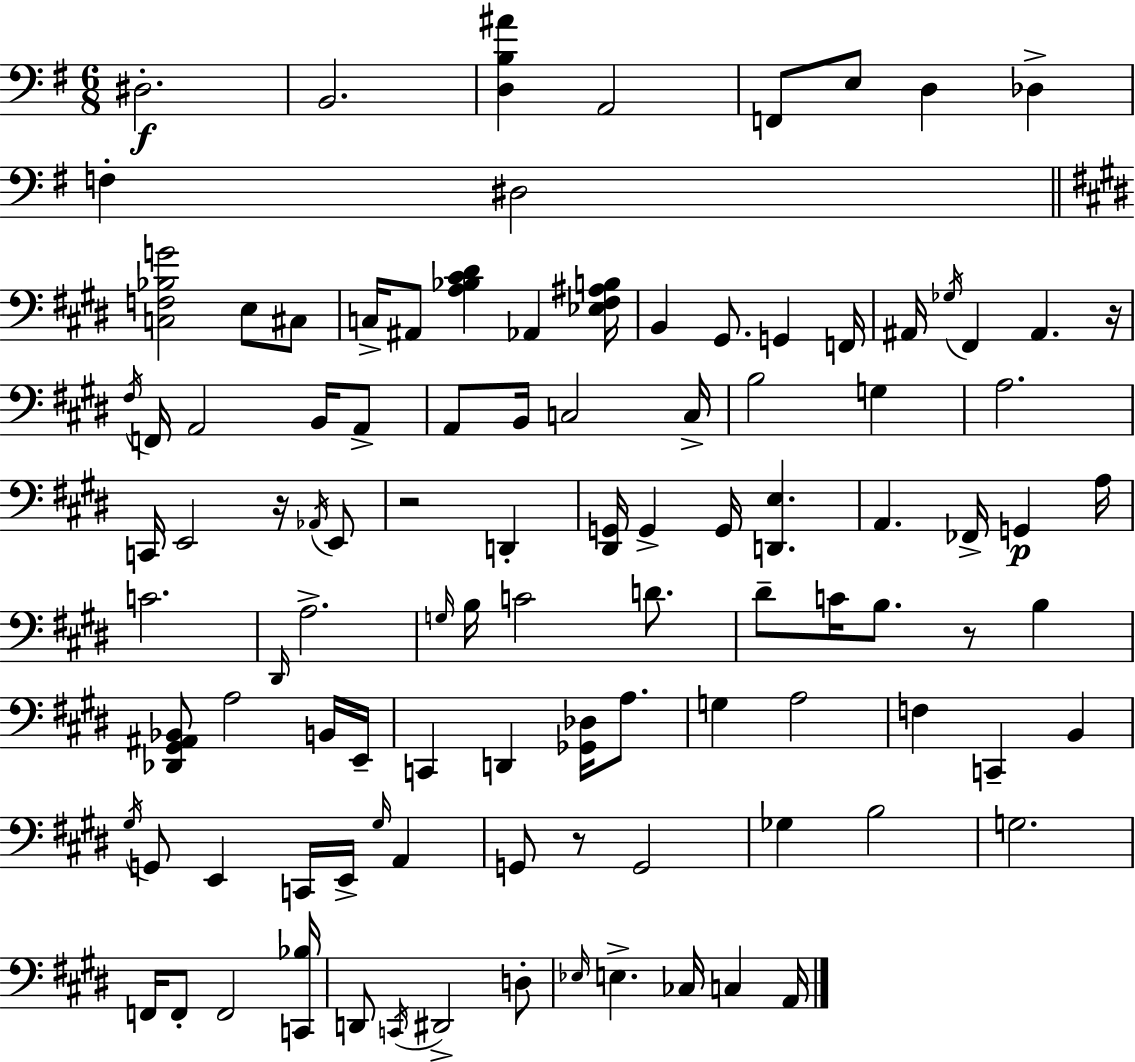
D#3/h. B2/h. [D3,B3,A#4]/q A2/h F2/e E3/e D3/q Db3/q F3/q D#3/h [C3,F3,Bb3,G4]/h E3/e C#3/e C3/s A#2/e [A3,Bb3,C#4,D#4]/q Ab2/q [Eb3,F#3,A#3,B3]/s B2/q G#2/e. G2/q F2/s A#2/s {Gb3/s} F#2/q A#2/q. R/s {F#3/s} F2/s A2/h B2/s A2/e A2/e B2/s C3/h C3/s B3/h G3/q A3/h. C2/s E2/h R/s {Ab2/s} E2/e R/h D2/q [D#2,G2]/s G2/q G2/s [D2,E3]/q. A2/q. Fb2/s G2/q A3/s C4/h. {D#2/s} A3/h. {G3/s} B3/s C4/h D4/e. D#4/e C4/s B3/e. R/e B3/q [Db2,G#2,A#2,Bb2]/e A3/h B2/s E2/s C2/q D2/q [Gb2,Db3]/s A3/e. G3/q A3/h F3/q C2/q B2/q {G#3/s} G2/e E2/q C2/s E2/s {G#3/s} A2/q G2/e R/e G2/h Gb3/q B3/h G3/h. F2/s F2/e F2/h [C2,Bb3]/s D2/e {C2/s} D#2/h D3/e {Eb3/s} E3/q. Cb3/s C3/q A2/s